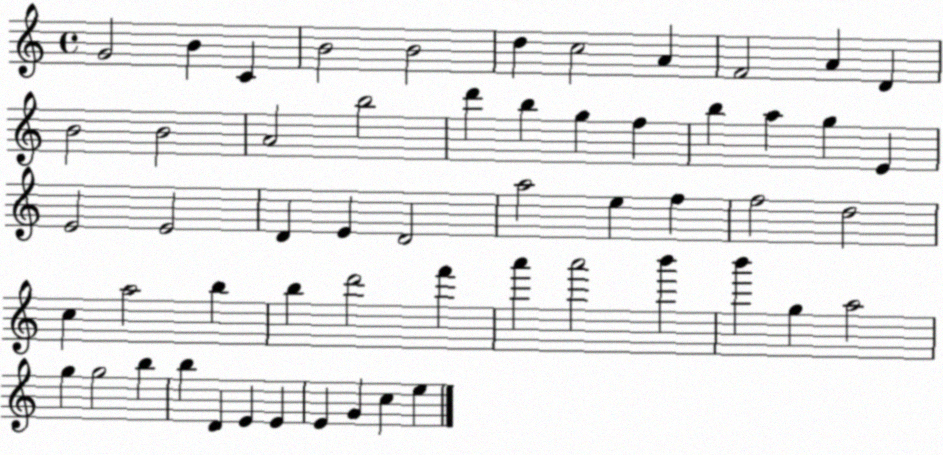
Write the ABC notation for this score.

X:1
T:
M:C
L:1/8
K:C
G4 B2 C2 | B4 B4 | d2 c4 A2 | F4 A2 D2 |
B4 B4 | A4 b4 | d'2 b2 g2 f2 | b2 a2 g2 E2 |
E4 E4 | D2 E2 D4 | a4 e2 f2 | f4 d4 |
c2 a4 b2 | b2 d'4 f'2 | a'2 a'4 b'2 | b'2 g2 a4 |
g2 g4 b2 | b2 D2 E2 E2 | E2 G2 c2 e2 |]